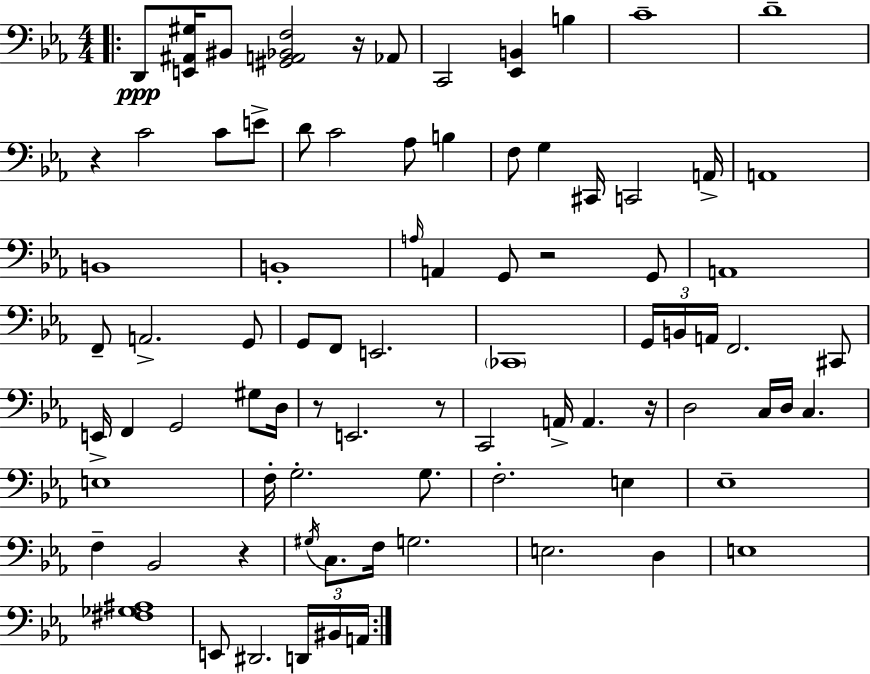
{
  \clef bass
  \numericTimeSignature
  \time 4/4
  \key ees \major
  \repeat volta 2 { \bar ".|:" d,8\ppp <e, ais, gis>16 bis,8 <gis, a, bes, f>2 r16 aes,8 | c,2 <ees, b,>4 b4 | c'1-- | d'1-- | \break r4 c'2 c'8 e'8-> | d'8 c'2 aes8 b4 | f8 g4 cis,16 c,2 a,16-> | a,1 | \break b,1 | b,1-. | \grace { a16 } a,4 g,8 r2 g,8 | a,1 | \break f,8-- a,2.-> g,8 | g,8 f,8 e,2. | \parenthesize ces,1 | \tuplet 3/2 { g,16 b,16 a,16 } f,2. cis,8 | \break e,16-> f,4 g,2 gis8 d16 | r8 e,2. r8 | c,2 a,16-> a,4. r16 | d2 c16 d16 c4. | \break e1 | f16-. g2.-. g8. | f2.-. e4 | ees1-- | \break f4-- bes,2 r4 | \acciaccatura { gis16 } c8. f16 g2. | e2. d4 | e1 | \break <fis ges ais>1 | e,8 dis,2. \tuplet 3/2 { d,16 bis,16 a,16 } | }
}